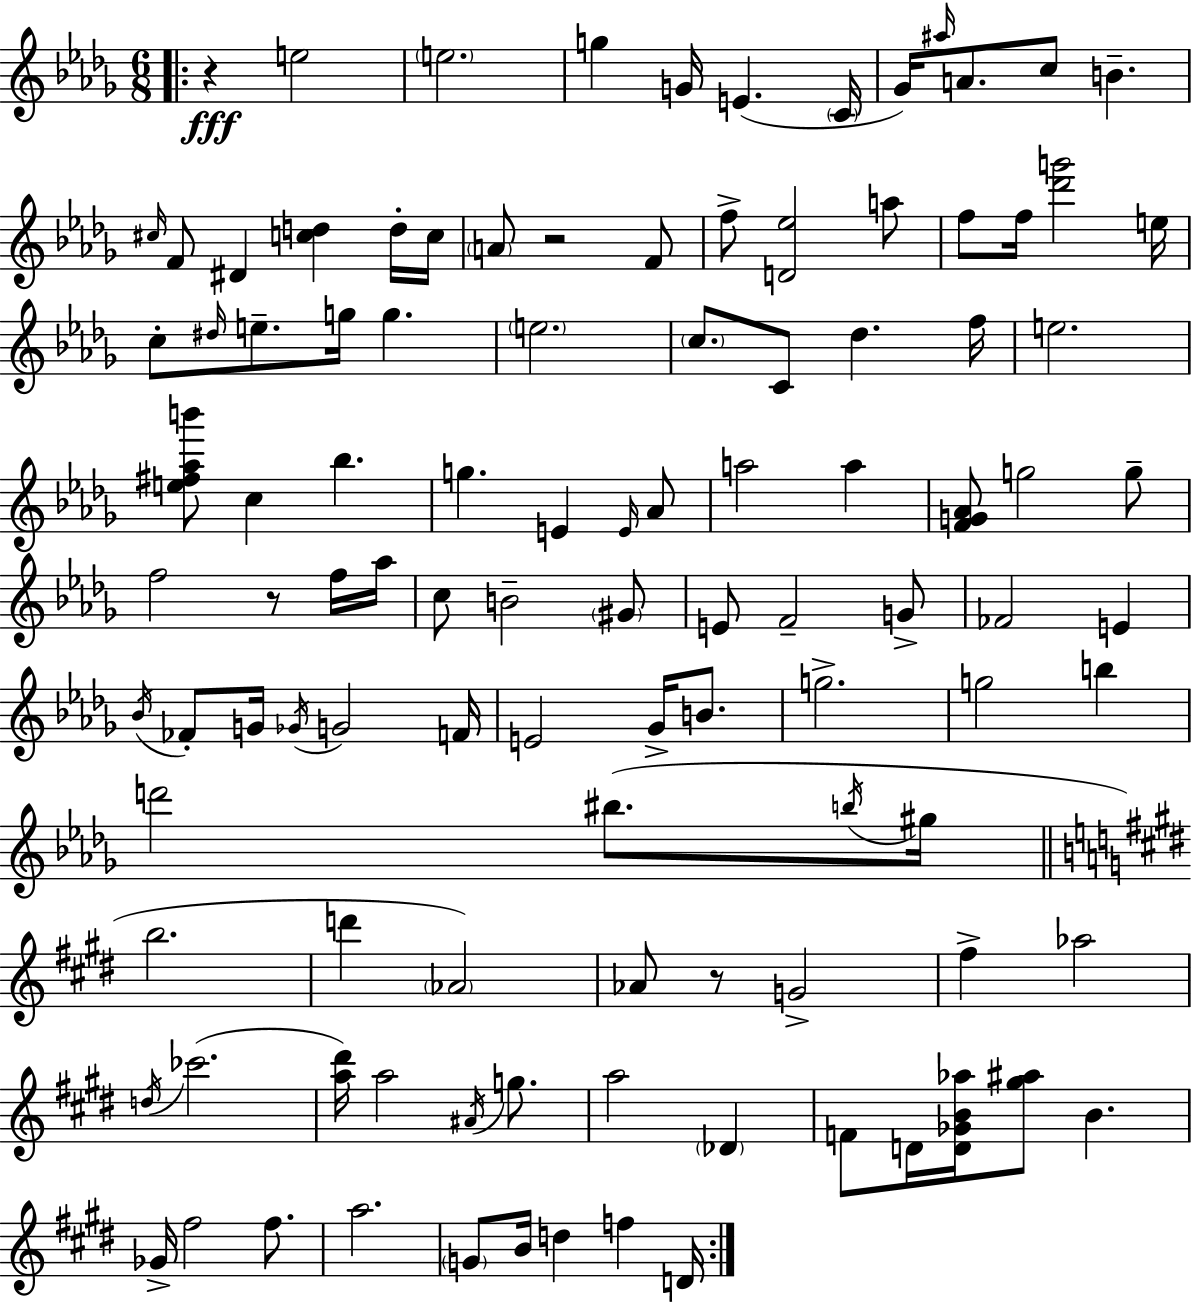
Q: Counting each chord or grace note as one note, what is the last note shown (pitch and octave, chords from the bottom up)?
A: D4